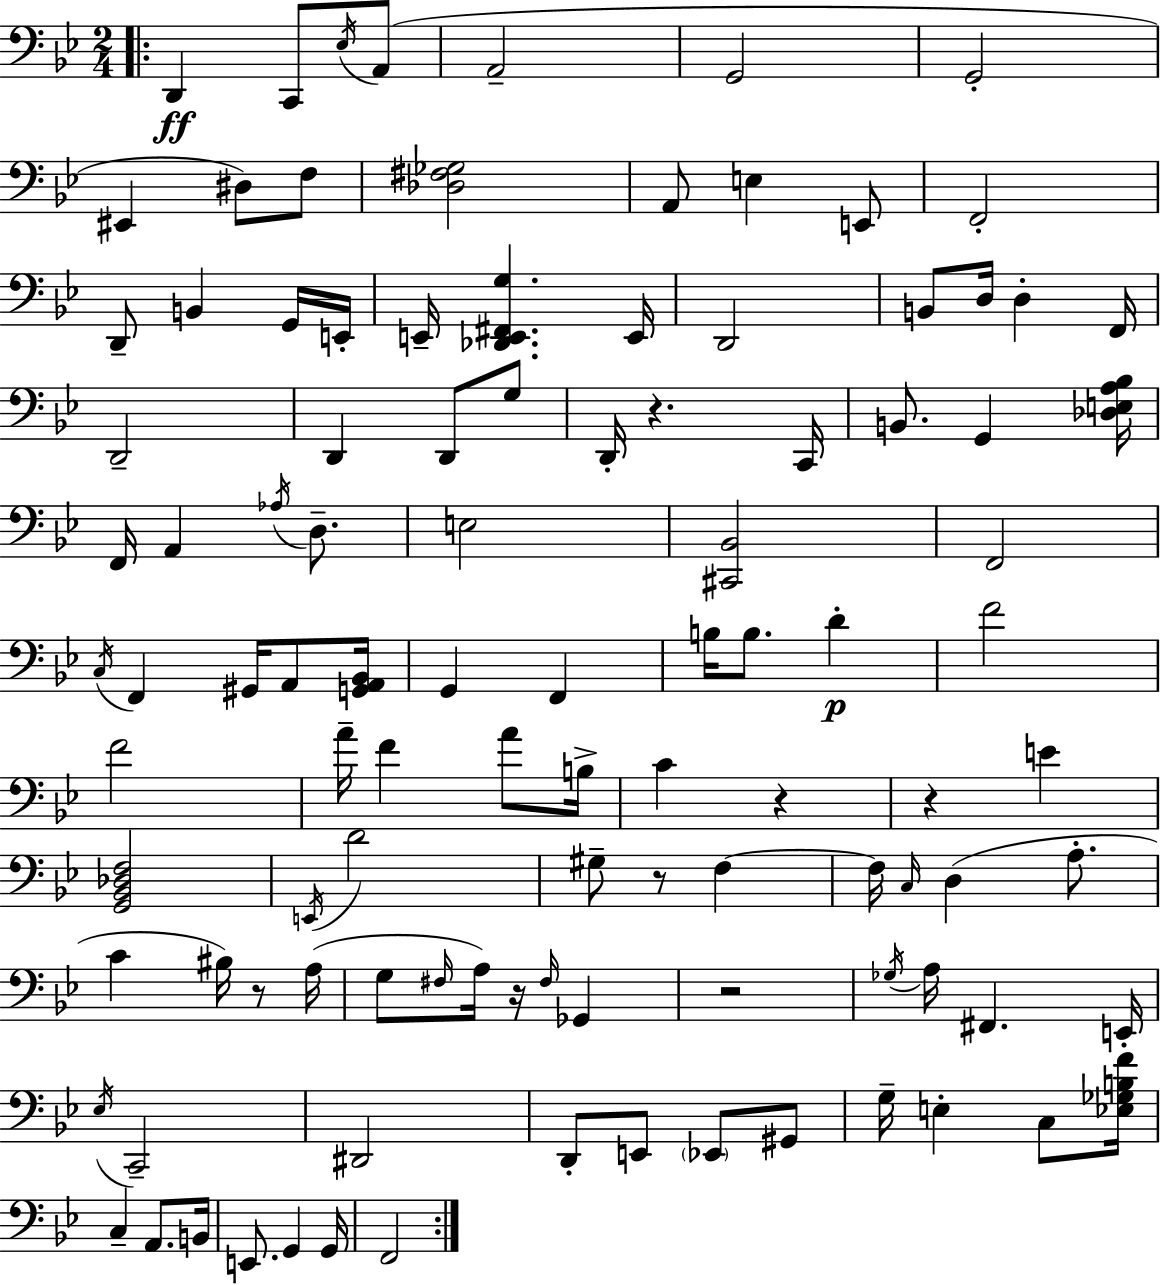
D2/q C2/e {Eb3/s} A2/e A2/h G2/h G2/h E#2/q D#3/e F3/e [Db3,F#3,Gb3]/h A2/e E3/q E2/e F2/h D2/e B2/q G2/s E2/s E2/s [Db2,E2,F#2,G3]/q. E2/s D2/h B2/e D3/s D3/q F2/s D2/h D2/q D2/e G3/e D2/s R/q. C2/s B2/e. G2/q [Db3,E3,A3,Bb3]/s F2/s A2/q {Ab3/s} D3/e. E3/h [C#2,Bb2]/h F2/h {C3/s} F2/q G#2/s A2/e [G2,A2,Bb2]/s G2/q F2/q B3/s B3/e. D4/q F4/h F4/h A4/s F4/q A4/e B3/s C4/q R/q R/q E4/q [G2,Bb2,Db3,F3]/h {E2/s} D4/h G#3/e R/e F3/q F3/s {C3/s} D3/q A3/e. C4/q B#3/s R/e A3/s G3/e {F#3/s} A3/s R/s {F#3/s} Gb2/q R/h {Gb3/s} A3/s F#2/q. E2/s {Eb3/s} C2/h D#2/h D2/e E2/e Eb2/e G#2/e G3/s E3/q C3/e [Eb3,Gb3,B3,F4]/s C3/q A2/e. B2/s E2/e. G2/q G2/s F2/h